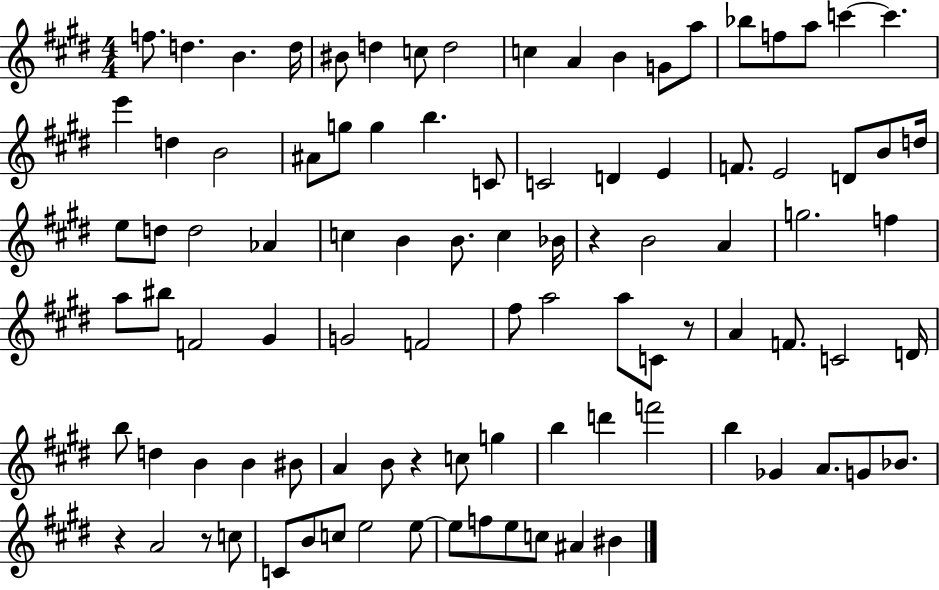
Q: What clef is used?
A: treble